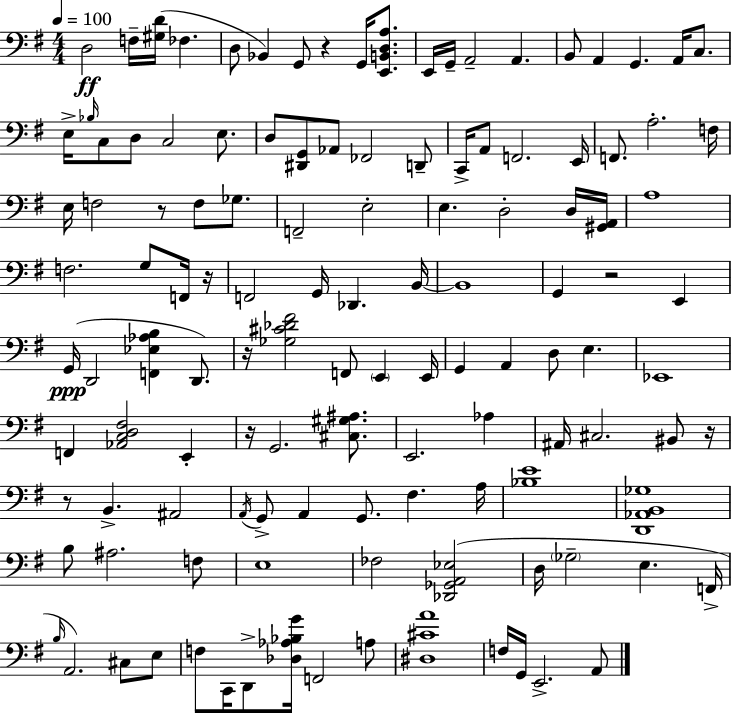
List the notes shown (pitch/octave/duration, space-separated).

D3/h F3/s [G#3,D4]/s Fb3/q. D3/e Bb2/q G2/e R/q G2/s [E2,B2,D3,A3]/e. E2/s G2/s A2/h A2/q. B2/e A2/q G2/q. A2/s C3/e. E3/s {Bb3/s} C3/e D3/e C3/h E3/e. D3/e [D#2,G2]/e Ab2/e Fb2/h D2/e C2/s A2/e F2/h. E2/s F2/e. A3/h. F3/s E3/s F3/h R/e F3/e Gb3/e. F2/h E3/h E3/q. D3/h D3/s [G#2,A2]/s A3/w F3/h. G3/e F2/s R/s F2/h G2/s Db2/q. B2/s B2/w G2/q R/h E2/q G2/s D2/h [F2,Eb3,Ab3,B3]/q D2/e. R/s [Gb3,C#4,Db4,F#4]/h F2/e E2/q E2/s G2/q A2/q D3/e E3/q. Eb2/w F2/q [Ab2,C3,D3,F#3]/h E2/q R/s G2/h. [C#3,G#3,A#3]/e. E2/h. Ab3/q A#2/s C#3/h. B#2/e R/s R/e B2/q. A#2/h {A2/s} G2/e A2/q G2/e. F#3/q. A3/s [Bb3,E4]/w [D2,Ab2,B2,Gb3]/w B3/e A#3/h. F3/e E3/w Fb3/h [Db2,Gb2,A2,Eb3]/h D3/s Gb3/h E3/q. F2/s {B3/s} A2/h. C#3/e E3/e F3/e C2/s D2/e [Db3,Ab3,Bb3,G4]/s F2/h A3/e [D#3,C#4,A4]/w F3/s G2/s E2/h. A2/e